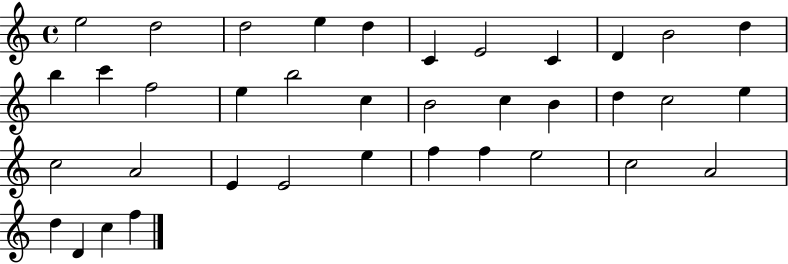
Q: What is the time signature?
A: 4/4